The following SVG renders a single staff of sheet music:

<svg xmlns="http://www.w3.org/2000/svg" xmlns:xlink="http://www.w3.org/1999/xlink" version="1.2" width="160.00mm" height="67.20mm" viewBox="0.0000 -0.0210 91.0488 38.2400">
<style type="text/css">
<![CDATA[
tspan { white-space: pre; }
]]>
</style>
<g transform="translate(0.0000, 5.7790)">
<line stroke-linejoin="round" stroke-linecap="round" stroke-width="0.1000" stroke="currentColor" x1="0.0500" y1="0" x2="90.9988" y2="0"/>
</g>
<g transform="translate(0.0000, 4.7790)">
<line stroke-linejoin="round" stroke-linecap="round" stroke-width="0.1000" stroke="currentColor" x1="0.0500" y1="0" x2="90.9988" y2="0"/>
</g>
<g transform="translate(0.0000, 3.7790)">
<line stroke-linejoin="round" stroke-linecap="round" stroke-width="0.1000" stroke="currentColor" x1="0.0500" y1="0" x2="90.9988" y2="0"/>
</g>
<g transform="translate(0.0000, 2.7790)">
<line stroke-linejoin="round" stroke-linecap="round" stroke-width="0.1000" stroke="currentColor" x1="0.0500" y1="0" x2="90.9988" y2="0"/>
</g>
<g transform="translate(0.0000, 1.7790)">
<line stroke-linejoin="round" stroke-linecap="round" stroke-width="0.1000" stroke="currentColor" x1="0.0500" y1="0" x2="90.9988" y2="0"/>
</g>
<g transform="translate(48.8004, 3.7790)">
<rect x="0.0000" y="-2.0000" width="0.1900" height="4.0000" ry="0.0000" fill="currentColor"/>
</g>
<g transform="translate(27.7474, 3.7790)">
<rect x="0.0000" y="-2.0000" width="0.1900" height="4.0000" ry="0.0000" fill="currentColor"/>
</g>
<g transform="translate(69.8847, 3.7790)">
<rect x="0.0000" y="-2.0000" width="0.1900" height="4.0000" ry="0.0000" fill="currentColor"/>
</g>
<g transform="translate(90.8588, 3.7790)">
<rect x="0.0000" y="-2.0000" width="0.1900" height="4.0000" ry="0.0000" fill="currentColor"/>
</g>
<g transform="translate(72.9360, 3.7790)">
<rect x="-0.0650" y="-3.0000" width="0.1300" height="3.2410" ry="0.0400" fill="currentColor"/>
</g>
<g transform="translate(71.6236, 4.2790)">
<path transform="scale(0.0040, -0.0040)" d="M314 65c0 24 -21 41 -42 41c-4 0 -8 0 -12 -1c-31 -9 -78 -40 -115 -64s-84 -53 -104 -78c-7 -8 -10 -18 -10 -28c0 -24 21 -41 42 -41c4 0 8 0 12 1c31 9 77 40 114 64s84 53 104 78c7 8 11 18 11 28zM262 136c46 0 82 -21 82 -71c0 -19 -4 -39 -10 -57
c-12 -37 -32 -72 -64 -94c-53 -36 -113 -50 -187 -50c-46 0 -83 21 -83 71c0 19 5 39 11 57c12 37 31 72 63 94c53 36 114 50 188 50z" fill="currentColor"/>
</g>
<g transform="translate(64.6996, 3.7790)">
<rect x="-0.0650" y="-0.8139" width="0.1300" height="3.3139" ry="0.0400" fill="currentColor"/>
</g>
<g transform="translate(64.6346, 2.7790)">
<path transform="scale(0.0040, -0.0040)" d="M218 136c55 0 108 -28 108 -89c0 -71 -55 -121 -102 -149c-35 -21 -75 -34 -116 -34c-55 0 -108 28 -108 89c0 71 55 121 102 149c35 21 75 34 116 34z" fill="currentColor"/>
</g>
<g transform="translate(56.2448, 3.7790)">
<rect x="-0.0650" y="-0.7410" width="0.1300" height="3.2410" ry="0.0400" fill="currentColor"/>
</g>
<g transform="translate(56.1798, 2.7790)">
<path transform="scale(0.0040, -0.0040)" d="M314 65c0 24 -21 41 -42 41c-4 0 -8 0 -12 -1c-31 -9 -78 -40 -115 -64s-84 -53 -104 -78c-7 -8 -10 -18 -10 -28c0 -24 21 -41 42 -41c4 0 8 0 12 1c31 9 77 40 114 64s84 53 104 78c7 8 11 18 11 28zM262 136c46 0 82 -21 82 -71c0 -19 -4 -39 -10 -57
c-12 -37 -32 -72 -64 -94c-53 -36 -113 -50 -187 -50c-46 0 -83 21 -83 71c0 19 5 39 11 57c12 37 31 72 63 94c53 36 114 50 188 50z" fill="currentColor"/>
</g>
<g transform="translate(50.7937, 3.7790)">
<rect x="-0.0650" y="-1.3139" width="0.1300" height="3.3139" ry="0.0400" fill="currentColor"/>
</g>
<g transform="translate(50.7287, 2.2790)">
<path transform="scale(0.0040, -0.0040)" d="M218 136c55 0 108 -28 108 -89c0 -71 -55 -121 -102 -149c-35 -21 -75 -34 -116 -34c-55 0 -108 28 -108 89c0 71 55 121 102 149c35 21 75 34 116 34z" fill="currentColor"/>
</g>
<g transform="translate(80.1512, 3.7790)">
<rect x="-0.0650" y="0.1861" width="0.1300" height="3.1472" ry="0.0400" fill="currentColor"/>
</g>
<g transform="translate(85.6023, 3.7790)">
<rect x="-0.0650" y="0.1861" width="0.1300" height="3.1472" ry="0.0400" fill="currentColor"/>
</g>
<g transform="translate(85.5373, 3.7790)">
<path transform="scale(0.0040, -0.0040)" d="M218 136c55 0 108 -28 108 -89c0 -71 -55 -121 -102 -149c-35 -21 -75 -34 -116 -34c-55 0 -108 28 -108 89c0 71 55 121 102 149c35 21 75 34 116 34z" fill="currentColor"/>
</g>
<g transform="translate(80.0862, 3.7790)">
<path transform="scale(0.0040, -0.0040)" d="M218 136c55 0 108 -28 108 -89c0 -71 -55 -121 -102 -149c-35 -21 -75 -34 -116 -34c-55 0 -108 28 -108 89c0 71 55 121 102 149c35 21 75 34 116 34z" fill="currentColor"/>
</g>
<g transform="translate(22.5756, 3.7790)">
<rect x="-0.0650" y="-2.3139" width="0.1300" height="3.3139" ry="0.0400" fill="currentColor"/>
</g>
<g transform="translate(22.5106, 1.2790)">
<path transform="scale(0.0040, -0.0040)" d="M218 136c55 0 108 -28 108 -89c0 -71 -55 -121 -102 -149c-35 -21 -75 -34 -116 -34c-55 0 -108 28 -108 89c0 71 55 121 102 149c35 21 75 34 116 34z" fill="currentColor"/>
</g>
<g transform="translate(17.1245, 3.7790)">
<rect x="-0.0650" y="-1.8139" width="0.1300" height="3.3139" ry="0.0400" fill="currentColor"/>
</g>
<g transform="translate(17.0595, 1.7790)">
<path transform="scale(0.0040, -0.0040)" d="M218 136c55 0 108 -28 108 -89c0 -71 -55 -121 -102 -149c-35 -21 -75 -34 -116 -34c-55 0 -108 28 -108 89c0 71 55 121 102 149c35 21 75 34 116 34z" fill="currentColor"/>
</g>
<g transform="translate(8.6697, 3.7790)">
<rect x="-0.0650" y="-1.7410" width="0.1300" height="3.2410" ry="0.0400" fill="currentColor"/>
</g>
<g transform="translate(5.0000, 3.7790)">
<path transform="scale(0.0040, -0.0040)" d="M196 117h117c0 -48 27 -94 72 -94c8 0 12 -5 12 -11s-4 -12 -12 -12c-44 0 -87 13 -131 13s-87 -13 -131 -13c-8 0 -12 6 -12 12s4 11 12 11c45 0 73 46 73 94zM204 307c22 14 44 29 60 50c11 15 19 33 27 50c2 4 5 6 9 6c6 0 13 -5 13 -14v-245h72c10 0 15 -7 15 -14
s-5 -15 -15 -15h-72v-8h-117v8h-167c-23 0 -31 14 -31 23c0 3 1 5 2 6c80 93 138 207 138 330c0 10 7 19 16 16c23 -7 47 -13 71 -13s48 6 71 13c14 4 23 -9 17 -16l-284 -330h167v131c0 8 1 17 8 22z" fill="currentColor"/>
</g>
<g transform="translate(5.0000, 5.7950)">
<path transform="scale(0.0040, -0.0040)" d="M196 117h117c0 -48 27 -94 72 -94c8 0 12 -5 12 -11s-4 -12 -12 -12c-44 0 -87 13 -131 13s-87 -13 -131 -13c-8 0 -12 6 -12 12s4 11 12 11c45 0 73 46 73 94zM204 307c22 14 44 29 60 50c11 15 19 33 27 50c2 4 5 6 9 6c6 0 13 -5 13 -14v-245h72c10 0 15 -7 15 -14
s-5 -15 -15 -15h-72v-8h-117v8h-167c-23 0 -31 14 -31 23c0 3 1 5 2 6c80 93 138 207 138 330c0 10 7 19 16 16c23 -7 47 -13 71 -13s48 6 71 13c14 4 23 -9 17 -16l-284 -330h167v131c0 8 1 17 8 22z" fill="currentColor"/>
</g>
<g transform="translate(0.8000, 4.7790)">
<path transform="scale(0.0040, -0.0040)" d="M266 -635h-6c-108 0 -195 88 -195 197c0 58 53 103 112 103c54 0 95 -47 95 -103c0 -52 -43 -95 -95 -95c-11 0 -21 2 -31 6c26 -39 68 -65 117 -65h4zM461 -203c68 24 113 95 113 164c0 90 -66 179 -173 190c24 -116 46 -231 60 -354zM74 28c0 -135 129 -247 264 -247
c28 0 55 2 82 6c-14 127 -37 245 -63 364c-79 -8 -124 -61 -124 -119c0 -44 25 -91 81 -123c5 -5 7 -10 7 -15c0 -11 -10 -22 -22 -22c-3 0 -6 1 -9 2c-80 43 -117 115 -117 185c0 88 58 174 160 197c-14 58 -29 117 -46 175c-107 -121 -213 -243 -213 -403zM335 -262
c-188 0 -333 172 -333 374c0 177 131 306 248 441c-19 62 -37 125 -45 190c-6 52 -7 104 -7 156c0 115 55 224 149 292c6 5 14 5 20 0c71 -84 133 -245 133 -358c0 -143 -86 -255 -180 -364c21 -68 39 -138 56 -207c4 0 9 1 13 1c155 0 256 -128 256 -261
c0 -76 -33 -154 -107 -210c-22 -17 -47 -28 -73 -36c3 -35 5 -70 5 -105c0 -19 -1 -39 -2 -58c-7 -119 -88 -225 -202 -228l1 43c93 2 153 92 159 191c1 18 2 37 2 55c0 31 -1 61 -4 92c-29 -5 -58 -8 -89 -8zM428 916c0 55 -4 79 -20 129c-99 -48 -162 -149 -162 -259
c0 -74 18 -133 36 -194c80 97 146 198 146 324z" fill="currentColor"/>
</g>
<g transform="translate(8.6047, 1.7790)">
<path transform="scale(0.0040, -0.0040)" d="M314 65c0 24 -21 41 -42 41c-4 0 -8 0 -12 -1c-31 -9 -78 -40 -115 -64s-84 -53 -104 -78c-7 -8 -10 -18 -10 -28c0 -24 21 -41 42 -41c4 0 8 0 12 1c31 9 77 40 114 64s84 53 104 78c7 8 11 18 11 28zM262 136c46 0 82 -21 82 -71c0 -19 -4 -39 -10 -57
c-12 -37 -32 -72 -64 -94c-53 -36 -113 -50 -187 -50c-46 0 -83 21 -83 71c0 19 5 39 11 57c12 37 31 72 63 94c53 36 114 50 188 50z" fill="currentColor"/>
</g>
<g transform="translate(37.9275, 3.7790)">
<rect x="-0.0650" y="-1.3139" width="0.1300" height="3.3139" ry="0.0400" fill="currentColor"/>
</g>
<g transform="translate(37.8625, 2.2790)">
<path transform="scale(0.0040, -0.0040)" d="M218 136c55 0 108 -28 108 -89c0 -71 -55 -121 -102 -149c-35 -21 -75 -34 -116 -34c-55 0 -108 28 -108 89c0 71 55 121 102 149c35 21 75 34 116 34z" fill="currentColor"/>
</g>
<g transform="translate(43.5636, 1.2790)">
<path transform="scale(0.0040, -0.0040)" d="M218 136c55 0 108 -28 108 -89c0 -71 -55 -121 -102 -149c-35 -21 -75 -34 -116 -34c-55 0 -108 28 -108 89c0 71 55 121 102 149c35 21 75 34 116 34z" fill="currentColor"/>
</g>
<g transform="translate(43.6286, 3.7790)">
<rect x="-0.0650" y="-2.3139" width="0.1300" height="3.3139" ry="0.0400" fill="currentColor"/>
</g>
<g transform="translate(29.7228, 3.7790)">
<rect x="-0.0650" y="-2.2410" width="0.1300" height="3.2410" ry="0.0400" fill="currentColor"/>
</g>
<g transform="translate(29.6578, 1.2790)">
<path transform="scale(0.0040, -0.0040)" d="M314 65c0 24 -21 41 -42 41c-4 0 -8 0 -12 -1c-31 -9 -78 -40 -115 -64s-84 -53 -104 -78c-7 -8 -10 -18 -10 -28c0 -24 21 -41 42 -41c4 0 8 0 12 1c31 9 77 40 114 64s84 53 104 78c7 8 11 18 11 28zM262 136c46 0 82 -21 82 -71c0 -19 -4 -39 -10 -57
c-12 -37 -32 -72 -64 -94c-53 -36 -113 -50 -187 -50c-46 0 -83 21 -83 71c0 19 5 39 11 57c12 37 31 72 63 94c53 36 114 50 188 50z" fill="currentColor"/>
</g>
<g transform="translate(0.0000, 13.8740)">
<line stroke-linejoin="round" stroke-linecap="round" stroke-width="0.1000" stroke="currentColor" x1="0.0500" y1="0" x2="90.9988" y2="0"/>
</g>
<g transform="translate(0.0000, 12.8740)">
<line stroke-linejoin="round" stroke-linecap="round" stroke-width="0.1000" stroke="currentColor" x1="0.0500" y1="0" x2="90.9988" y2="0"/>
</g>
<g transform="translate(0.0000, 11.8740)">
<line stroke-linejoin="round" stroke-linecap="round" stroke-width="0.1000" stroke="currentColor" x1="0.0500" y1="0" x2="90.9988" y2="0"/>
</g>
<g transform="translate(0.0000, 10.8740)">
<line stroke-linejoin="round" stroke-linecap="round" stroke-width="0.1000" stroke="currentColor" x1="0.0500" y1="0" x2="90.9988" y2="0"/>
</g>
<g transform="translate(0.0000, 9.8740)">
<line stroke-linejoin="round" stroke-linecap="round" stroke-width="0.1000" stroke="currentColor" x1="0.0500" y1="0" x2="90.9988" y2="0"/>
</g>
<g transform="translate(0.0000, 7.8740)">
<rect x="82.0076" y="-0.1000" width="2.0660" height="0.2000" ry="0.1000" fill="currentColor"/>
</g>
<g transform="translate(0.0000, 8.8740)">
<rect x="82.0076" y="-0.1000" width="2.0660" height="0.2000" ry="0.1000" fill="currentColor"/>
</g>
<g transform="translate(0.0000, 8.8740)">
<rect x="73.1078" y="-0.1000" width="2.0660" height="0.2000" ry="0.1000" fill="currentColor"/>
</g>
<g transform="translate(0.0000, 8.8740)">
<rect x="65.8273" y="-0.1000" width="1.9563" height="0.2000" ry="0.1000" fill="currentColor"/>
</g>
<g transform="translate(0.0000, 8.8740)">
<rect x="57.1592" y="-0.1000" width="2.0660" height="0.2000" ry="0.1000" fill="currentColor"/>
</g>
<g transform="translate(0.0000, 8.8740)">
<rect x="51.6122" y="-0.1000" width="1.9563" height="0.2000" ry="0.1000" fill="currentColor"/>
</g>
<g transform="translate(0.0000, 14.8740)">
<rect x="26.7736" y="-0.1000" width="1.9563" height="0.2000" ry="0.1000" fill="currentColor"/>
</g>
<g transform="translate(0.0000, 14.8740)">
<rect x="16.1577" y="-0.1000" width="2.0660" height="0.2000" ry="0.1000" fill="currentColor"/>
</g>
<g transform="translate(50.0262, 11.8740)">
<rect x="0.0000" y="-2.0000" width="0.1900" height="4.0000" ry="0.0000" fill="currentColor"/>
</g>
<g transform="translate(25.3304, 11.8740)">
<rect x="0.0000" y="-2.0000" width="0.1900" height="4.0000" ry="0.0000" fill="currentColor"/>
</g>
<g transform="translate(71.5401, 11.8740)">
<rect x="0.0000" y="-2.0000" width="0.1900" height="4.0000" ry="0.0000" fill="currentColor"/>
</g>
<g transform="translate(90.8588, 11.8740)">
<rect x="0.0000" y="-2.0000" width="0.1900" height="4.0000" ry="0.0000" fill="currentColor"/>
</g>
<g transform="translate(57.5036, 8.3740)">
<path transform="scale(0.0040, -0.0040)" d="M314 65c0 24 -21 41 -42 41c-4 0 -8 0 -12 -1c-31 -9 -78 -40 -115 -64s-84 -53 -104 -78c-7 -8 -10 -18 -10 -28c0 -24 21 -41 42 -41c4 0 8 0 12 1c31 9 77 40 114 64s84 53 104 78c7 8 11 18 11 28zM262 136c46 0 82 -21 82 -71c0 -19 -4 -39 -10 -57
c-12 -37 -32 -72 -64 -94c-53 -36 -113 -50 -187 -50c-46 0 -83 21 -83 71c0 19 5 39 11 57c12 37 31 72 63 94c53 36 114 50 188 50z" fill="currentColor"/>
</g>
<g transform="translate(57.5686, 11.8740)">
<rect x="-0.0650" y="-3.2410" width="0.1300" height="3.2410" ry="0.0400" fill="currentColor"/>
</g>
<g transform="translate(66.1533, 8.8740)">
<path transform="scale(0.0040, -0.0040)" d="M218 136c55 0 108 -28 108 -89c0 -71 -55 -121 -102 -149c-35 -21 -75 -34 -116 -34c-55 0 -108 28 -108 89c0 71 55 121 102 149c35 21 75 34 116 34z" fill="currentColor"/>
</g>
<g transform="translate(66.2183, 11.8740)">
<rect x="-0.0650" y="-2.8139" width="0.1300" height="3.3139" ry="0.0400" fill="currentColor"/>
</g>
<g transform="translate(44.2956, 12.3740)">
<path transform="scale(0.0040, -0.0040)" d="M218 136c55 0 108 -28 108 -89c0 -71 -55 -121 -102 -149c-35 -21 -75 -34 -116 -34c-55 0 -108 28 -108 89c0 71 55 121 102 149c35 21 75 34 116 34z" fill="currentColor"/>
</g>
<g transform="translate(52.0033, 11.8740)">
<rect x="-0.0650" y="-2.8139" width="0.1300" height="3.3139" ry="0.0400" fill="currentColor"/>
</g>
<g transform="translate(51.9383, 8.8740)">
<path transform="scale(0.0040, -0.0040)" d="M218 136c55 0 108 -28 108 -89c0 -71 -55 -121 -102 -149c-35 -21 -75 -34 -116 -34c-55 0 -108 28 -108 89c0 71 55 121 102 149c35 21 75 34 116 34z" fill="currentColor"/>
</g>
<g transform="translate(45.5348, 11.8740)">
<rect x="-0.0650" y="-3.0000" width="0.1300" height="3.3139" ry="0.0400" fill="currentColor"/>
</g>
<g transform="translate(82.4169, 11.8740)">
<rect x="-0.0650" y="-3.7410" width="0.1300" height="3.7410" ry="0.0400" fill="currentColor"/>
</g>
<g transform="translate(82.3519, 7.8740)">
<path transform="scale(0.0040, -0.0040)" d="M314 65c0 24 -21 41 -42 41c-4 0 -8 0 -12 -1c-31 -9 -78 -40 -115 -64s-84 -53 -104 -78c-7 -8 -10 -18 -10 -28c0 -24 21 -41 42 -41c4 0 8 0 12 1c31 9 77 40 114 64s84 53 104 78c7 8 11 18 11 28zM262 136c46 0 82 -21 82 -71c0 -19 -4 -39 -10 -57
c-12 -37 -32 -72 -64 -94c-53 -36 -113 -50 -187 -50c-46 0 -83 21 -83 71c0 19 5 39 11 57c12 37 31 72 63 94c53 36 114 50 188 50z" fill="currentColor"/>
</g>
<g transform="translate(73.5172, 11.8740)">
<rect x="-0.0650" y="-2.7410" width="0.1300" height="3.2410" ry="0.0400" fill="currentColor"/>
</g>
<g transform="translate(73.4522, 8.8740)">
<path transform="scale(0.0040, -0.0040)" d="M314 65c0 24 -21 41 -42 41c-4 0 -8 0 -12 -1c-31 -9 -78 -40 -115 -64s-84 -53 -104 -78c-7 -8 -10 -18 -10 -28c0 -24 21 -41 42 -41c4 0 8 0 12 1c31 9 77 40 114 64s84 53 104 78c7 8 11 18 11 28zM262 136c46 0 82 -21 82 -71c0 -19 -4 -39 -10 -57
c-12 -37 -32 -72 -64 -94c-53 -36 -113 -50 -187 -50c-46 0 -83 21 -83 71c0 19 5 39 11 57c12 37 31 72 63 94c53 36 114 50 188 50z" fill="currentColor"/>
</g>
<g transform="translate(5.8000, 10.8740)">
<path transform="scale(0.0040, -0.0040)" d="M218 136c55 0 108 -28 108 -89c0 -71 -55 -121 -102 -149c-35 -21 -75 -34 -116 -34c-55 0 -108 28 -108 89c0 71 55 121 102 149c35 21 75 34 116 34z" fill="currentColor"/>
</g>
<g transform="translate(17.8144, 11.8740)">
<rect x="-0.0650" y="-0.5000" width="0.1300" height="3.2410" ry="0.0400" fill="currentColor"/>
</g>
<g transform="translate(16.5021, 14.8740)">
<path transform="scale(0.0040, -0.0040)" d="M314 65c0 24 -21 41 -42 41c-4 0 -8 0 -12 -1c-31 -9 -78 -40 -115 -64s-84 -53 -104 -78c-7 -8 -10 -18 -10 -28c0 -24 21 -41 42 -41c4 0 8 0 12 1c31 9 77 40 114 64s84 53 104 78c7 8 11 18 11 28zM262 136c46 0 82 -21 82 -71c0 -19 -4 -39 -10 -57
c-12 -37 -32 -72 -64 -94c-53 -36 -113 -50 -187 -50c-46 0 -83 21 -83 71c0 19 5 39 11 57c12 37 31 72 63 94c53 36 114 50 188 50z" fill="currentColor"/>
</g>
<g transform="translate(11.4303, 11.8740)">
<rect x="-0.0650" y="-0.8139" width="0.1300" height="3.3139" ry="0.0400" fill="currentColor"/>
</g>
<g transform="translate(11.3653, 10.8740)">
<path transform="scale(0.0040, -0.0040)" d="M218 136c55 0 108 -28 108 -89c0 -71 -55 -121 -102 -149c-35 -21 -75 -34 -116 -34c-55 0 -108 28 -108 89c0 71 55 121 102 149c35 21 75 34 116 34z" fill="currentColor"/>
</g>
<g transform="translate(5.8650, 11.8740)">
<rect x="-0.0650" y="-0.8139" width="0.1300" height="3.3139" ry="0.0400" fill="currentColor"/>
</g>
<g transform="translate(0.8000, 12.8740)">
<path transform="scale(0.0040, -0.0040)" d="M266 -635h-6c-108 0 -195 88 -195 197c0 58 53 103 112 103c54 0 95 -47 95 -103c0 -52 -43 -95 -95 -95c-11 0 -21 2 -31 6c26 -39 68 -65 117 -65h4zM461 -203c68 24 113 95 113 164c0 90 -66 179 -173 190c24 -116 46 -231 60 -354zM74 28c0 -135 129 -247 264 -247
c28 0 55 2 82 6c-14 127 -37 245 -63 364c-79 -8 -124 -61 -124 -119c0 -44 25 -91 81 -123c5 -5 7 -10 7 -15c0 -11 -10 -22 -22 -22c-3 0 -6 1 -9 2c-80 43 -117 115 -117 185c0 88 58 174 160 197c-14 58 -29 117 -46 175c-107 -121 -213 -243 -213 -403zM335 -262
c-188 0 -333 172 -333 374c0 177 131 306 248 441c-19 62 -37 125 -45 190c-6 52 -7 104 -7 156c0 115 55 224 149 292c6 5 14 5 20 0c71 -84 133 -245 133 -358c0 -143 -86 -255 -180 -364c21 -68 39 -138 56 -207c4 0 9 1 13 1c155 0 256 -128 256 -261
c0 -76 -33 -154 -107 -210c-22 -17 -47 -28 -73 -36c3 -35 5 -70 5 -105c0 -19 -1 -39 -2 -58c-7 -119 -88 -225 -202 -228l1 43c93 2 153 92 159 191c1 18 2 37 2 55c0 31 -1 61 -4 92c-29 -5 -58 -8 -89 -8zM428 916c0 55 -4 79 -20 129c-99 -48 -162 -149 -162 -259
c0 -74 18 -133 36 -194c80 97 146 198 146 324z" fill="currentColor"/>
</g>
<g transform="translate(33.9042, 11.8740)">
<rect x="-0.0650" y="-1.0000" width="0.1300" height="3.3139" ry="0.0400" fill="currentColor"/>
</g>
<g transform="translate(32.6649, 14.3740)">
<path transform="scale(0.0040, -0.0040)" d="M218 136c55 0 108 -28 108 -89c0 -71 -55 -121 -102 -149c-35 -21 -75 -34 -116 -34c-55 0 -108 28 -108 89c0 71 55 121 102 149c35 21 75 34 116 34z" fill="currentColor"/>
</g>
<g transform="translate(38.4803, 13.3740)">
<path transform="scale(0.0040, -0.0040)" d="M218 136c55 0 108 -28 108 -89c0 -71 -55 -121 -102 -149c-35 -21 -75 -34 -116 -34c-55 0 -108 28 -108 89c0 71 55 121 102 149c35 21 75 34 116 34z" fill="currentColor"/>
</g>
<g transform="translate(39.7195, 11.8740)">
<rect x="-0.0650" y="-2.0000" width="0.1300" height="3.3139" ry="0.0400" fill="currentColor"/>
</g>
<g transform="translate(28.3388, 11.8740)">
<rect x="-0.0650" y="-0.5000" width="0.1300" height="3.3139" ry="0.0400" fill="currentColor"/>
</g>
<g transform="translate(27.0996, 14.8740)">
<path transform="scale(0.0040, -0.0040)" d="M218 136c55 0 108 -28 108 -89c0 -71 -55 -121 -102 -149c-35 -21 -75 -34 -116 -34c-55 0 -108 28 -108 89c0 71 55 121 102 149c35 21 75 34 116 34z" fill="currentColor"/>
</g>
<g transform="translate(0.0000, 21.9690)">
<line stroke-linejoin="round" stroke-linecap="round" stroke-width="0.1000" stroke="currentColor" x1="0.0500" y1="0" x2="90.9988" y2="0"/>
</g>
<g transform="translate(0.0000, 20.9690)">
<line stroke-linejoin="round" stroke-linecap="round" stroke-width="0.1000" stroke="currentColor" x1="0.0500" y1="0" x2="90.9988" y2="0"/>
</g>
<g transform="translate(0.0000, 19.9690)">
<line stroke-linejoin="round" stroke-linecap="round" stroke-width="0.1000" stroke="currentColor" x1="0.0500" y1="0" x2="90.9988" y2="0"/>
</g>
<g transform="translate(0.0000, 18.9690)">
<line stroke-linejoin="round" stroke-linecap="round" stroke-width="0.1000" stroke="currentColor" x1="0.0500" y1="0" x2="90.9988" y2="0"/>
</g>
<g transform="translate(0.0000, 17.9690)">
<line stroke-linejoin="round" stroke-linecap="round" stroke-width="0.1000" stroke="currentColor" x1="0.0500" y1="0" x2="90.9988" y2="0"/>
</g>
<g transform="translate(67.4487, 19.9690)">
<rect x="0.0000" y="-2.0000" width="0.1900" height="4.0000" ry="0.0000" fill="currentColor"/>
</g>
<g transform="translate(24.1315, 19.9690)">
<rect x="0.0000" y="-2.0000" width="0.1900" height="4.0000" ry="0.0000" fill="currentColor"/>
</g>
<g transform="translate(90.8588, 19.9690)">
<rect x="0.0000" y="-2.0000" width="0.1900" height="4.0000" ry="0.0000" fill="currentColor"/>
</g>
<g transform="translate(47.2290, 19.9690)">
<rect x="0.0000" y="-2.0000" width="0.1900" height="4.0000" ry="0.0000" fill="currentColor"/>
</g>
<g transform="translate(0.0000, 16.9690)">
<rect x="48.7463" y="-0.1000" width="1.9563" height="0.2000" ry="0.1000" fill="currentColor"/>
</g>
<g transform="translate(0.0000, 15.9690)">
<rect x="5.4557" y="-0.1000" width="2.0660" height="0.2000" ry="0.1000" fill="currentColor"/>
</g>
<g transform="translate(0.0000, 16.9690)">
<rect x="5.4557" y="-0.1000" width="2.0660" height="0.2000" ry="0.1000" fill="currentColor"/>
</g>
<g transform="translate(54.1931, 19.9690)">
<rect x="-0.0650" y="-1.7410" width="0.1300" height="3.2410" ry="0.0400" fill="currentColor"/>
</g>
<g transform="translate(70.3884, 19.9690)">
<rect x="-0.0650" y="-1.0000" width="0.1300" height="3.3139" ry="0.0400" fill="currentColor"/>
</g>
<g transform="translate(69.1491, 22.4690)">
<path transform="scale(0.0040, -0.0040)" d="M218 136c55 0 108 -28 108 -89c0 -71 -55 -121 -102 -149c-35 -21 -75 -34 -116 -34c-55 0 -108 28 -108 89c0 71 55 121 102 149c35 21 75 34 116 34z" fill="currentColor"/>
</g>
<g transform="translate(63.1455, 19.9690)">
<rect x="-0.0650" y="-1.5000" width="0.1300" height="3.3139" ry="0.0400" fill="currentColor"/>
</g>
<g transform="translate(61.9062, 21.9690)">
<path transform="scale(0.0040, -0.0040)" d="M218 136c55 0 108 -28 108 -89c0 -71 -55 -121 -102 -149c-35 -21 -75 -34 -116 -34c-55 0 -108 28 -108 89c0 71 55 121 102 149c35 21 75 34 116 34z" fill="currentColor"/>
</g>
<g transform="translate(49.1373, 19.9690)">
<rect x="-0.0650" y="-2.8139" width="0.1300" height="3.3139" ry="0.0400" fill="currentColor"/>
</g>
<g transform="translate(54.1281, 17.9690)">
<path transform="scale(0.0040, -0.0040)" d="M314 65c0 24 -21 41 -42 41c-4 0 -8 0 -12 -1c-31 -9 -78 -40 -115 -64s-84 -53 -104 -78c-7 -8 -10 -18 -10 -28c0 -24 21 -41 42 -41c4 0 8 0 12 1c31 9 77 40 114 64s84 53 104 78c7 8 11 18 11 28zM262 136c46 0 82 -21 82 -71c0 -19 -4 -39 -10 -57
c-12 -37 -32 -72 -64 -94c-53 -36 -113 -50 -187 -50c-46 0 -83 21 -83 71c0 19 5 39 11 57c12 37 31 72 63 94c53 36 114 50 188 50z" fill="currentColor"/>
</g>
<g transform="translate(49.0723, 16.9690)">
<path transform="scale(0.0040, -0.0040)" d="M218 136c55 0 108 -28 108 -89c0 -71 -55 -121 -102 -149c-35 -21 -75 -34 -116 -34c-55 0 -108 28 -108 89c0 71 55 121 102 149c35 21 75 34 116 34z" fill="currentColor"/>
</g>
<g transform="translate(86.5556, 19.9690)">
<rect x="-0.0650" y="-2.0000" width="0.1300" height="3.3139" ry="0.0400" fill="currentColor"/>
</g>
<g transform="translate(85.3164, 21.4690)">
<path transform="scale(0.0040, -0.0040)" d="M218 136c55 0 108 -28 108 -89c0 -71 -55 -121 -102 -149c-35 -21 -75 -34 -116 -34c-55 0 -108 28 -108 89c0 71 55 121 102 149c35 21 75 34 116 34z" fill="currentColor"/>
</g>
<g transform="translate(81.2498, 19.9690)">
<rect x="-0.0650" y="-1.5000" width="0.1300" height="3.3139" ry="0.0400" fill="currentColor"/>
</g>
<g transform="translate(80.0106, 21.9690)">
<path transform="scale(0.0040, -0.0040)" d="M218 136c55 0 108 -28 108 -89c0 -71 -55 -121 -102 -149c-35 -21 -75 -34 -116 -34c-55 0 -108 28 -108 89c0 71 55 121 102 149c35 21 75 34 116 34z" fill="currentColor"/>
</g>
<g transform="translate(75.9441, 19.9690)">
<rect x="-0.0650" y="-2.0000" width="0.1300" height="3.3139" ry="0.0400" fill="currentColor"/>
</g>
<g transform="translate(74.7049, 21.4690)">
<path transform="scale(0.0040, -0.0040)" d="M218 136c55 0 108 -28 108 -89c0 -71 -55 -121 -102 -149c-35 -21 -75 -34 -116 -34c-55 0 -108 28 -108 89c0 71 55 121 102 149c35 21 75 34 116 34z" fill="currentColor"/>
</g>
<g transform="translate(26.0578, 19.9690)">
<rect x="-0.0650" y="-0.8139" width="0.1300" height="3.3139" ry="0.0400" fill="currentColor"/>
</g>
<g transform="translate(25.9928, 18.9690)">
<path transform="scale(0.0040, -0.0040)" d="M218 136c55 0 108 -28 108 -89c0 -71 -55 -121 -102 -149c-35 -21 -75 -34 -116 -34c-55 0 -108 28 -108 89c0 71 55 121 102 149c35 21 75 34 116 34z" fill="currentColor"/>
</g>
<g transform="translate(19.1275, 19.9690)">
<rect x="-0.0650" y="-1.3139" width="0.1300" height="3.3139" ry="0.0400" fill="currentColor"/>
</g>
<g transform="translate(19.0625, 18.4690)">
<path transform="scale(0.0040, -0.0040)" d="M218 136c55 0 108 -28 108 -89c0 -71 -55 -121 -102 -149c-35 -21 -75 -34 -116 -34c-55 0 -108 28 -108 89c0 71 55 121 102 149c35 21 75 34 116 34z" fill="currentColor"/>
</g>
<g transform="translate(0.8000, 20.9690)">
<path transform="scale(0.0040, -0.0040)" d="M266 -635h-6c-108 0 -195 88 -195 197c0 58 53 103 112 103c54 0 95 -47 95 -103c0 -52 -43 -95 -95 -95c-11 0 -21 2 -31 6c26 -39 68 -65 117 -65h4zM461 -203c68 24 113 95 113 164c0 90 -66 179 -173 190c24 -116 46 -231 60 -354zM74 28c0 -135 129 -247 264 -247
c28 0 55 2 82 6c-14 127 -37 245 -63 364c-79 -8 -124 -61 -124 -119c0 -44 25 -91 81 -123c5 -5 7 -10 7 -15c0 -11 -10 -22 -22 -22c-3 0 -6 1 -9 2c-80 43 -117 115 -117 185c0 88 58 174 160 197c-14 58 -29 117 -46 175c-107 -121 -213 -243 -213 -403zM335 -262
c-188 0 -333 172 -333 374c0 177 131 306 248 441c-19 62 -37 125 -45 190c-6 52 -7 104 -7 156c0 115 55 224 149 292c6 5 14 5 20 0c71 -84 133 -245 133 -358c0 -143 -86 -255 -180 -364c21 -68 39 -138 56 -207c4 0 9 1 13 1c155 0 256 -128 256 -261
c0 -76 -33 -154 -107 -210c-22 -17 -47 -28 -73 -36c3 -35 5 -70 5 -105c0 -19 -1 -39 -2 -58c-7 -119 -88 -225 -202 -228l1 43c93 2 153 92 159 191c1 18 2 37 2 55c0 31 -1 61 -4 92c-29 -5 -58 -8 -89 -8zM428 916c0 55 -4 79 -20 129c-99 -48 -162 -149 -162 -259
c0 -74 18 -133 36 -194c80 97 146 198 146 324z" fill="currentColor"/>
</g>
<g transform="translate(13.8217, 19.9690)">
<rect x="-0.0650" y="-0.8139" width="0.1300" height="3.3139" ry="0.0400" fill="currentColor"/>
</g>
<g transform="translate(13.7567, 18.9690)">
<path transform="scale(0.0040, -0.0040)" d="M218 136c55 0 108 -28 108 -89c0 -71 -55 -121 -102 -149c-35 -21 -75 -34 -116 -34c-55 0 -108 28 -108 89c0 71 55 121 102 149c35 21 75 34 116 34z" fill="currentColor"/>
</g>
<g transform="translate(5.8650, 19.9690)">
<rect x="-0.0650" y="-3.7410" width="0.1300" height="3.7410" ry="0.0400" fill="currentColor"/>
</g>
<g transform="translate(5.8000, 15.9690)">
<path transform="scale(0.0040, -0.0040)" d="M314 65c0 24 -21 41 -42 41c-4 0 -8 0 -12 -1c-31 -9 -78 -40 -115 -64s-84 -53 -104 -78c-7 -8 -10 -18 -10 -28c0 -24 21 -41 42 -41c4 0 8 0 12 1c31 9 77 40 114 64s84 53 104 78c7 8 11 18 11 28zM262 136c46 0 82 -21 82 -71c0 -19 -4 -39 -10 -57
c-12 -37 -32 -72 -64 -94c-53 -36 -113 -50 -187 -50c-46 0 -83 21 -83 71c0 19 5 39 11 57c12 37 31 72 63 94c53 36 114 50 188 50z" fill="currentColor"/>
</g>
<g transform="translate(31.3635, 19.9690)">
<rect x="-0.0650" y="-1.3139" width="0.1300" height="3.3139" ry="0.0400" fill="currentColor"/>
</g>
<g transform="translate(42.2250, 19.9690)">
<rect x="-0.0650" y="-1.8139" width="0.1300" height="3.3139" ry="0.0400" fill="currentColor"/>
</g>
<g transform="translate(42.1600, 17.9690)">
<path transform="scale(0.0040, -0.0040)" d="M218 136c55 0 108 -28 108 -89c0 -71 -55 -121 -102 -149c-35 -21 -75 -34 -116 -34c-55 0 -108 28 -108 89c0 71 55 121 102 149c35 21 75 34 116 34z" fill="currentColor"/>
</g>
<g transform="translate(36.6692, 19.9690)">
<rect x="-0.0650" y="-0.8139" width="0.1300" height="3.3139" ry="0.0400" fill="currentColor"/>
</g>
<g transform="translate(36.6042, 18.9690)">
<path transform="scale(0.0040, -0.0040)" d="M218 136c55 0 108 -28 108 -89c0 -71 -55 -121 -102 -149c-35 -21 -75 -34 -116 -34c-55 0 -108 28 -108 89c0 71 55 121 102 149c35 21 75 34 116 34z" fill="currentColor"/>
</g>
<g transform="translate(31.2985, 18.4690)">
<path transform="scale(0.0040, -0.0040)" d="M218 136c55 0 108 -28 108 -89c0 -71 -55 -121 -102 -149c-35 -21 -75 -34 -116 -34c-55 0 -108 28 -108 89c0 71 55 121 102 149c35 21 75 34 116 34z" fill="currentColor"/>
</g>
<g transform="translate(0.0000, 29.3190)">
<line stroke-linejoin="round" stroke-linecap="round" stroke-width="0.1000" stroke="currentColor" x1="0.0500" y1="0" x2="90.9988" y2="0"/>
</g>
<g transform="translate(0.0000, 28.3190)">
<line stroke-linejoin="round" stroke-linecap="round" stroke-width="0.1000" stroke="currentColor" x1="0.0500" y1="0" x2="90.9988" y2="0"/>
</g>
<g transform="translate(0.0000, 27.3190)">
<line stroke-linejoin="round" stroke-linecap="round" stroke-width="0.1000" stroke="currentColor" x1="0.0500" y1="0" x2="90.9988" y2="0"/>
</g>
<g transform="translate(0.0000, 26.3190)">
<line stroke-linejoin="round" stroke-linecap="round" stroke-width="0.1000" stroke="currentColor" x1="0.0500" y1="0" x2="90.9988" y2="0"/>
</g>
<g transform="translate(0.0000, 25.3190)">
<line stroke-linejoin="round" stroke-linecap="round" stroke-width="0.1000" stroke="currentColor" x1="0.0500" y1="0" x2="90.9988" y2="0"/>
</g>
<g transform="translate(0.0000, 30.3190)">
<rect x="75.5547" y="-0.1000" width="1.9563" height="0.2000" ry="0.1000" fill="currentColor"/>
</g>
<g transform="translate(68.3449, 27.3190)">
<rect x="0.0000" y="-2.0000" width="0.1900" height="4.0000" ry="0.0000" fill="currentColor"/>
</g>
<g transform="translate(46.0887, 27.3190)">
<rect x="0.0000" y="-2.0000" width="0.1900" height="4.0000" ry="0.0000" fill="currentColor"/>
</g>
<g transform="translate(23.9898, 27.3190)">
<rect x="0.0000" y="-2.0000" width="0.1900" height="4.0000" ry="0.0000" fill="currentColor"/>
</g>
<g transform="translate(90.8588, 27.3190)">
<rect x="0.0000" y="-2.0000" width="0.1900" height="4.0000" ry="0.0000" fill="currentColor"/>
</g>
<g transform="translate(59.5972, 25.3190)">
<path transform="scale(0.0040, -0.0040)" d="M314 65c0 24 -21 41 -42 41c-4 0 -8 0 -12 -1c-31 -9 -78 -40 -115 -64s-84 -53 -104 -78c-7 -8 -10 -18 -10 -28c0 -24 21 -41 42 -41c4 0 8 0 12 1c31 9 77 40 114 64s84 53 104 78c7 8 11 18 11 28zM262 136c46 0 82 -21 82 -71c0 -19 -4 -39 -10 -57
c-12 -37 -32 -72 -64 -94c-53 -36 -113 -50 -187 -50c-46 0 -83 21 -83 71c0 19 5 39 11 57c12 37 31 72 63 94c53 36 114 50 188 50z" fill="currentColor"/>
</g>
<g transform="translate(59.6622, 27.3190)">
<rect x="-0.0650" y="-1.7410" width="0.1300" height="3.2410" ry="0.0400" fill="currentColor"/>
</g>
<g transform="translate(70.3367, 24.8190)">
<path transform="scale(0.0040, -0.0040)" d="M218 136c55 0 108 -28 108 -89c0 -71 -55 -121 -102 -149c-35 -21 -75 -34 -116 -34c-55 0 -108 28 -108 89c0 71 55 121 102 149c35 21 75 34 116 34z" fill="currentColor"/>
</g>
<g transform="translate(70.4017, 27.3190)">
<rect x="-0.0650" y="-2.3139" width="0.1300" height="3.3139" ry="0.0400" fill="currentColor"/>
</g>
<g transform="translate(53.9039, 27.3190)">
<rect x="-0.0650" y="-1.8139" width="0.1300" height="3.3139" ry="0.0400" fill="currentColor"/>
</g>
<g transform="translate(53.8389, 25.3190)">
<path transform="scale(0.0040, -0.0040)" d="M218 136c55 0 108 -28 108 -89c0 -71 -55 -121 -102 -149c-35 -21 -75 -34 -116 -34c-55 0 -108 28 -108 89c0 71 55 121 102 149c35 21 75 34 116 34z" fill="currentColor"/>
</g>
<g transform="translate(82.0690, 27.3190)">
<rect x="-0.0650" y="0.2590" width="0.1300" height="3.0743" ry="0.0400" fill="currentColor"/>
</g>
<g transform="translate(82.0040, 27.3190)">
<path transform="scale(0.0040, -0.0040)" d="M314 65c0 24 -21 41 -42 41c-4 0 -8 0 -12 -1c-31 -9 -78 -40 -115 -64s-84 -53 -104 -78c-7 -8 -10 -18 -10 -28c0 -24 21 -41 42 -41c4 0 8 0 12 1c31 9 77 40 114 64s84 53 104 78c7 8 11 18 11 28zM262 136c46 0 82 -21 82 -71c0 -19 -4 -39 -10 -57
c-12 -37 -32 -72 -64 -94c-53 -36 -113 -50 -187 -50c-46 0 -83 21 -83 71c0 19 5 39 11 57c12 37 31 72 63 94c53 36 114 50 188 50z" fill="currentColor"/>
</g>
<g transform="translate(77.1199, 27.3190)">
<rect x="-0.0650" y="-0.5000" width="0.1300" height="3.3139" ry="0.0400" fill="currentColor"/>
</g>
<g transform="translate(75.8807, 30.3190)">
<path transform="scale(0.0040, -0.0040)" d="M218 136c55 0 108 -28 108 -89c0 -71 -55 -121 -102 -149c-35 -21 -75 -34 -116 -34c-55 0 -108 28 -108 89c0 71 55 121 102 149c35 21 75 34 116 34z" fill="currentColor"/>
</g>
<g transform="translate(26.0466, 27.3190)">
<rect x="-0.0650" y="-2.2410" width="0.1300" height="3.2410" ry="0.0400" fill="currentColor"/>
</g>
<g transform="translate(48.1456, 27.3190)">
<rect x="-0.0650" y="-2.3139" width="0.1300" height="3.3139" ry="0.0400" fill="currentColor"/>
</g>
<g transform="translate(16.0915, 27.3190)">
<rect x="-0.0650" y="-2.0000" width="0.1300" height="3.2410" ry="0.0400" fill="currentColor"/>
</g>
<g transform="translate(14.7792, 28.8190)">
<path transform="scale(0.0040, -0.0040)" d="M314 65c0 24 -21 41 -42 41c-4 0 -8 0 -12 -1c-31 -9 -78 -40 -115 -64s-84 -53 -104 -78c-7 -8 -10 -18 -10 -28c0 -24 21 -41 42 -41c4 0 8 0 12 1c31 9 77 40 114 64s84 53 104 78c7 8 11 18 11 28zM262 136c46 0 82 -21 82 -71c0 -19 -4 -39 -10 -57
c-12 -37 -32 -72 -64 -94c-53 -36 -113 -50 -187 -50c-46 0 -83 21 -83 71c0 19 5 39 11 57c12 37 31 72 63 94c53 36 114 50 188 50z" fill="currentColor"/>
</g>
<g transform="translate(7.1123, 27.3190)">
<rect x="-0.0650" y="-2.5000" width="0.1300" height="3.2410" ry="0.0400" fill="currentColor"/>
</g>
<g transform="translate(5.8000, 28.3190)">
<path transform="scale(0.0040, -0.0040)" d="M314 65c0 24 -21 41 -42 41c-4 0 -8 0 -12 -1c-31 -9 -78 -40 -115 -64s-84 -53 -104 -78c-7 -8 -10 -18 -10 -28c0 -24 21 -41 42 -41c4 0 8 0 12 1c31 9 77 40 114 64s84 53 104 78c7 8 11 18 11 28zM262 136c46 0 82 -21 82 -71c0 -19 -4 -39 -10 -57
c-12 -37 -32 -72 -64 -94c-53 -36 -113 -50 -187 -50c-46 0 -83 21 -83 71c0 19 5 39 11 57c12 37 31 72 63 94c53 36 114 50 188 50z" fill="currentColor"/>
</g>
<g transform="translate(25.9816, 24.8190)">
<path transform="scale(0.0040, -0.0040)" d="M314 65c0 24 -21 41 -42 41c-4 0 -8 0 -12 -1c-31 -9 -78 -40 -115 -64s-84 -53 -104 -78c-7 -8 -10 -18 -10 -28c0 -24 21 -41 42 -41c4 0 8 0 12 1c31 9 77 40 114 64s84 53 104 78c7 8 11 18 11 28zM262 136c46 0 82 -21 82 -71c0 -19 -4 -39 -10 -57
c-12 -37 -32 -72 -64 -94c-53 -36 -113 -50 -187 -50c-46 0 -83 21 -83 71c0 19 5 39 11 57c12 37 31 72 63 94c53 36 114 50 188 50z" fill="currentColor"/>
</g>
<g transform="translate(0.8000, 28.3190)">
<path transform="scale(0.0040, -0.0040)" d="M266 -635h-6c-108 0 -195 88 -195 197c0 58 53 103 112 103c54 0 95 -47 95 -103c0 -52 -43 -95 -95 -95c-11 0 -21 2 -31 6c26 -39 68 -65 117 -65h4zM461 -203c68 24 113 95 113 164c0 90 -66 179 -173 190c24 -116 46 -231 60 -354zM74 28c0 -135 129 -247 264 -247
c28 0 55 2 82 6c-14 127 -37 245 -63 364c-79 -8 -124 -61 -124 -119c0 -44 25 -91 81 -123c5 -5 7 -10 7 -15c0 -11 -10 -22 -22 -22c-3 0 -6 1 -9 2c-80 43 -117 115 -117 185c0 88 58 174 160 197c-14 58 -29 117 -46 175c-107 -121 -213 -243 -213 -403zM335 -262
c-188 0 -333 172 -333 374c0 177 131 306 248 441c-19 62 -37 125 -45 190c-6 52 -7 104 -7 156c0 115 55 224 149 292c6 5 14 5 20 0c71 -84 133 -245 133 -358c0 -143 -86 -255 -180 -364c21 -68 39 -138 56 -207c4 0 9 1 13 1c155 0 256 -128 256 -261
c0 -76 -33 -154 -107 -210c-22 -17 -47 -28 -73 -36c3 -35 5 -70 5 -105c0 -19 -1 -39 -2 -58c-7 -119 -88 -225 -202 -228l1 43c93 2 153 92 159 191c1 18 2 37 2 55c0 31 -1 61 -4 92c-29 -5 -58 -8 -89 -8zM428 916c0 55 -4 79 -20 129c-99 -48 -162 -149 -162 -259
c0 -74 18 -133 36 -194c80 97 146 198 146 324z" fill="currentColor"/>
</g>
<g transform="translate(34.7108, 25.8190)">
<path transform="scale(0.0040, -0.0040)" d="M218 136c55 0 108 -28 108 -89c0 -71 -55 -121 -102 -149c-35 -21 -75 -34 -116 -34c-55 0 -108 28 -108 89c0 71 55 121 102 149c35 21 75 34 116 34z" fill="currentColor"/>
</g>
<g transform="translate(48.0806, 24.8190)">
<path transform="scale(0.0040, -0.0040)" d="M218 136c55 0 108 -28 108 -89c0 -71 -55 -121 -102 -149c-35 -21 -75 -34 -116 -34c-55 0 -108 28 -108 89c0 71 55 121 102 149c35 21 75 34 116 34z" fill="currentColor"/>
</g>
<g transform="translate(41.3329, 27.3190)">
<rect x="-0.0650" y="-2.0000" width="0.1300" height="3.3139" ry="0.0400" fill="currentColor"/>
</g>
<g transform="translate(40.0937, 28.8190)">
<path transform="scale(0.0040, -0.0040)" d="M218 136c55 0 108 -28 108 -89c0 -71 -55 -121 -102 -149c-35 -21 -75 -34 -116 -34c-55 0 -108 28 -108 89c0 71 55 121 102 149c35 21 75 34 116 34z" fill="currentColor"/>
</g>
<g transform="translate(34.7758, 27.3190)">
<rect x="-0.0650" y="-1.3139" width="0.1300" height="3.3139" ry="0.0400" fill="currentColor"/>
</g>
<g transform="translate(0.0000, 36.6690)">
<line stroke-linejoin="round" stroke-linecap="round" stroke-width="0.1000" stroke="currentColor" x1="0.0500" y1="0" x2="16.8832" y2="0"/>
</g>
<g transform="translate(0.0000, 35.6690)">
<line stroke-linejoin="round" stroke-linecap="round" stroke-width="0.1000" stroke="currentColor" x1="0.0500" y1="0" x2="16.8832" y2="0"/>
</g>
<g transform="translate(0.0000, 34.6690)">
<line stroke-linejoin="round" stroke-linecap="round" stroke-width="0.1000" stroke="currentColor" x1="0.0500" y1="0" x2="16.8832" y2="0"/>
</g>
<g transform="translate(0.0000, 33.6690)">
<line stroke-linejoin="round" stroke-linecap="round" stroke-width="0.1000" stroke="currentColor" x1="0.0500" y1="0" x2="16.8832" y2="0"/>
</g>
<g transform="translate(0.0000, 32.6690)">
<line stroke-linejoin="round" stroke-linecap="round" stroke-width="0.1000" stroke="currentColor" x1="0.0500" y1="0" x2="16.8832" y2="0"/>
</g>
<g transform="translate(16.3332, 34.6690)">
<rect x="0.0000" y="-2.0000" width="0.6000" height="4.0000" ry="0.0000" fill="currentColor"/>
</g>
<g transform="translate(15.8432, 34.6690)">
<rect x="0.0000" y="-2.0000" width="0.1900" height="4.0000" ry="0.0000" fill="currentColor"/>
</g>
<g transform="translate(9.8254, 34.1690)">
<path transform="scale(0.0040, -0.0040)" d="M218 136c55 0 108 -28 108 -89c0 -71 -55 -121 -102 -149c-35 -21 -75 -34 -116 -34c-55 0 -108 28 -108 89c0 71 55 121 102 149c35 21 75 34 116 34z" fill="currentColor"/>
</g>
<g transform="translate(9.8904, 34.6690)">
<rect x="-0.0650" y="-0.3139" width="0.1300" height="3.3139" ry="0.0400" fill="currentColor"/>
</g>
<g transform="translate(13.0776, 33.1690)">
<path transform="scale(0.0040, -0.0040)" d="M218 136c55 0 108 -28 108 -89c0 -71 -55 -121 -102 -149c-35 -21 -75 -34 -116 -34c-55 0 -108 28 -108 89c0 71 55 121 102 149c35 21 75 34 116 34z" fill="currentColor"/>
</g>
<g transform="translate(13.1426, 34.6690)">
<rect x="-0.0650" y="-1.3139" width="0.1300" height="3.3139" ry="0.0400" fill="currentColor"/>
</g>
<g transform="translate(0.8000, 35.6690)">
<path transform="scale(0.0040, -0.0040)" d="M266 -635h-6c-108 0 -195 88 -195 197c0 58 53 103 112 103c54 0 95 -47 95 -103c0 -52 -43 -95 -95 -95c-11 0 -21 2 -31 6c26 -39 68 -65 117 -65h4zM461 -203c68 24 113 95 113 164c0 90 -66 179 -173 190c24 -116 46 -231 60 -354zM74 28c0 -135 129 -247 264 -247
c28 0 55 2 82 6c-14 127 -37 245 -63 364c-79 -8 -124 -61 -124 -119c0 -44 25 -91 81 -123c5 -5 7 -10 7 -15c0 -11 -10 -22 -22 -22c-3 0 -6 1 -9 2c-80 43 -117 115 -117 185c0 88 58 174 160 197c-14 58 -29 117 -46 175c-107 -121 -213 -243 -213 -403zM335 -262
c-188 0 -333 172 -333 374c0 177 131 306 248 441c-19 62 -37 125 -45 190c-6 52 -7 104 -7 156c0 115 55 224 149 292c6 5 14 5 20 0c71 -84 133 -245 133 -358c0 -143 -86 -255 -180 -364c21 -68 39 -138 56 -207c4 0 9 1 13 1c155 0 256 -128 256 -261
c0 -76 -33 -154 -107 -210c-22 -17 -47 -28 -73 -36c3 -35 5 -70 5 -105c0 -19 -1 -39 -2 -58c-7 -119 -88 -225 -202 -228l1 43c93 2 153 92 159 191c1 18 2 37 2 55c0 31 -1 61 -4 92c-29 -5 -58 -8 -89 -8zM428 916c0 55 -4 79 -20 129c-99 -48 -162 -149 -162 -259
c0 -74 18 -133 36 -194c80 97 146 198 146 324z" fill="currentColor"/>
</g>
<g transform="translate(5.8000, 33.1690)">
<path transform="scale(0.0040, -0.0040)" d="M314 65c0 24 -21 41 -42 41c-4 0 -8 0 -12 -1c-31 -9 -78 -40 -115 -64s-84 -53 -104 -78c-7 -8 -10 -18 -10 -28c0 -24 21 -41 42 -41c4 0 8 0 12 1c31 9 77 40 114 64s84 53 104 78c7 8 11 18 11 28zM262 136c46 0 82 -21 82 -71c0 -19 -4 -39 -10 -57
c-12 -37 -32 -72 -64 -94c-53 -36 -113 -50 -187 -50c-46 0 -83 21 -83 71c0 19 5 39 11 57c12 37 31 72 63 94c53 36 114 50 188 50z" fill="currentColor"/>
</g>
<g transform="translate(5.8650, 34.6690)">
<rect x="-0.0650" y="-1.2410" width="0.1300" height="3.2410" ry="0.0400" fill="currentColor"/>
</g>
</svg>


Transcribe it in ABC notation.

X:1
T:
M:4/4
L:1/8
K:C
f4 f2 g2 | g4 e2 g2 | e2 d4 d2 | A4 B2 B2 |
d2 d2 C4 | C2 D2 F2 A2 | a2 b4 a2 | a4 c'4 |
c'4 d2 e2 | d2 e2 d2 f2 | a2 f4 E2 | D2 F2 E2 F2 |
G4 F4 | g4 e2 F2 | g2 f2 f4 | g2 C2 B4 |
e4 c2 e2 |]